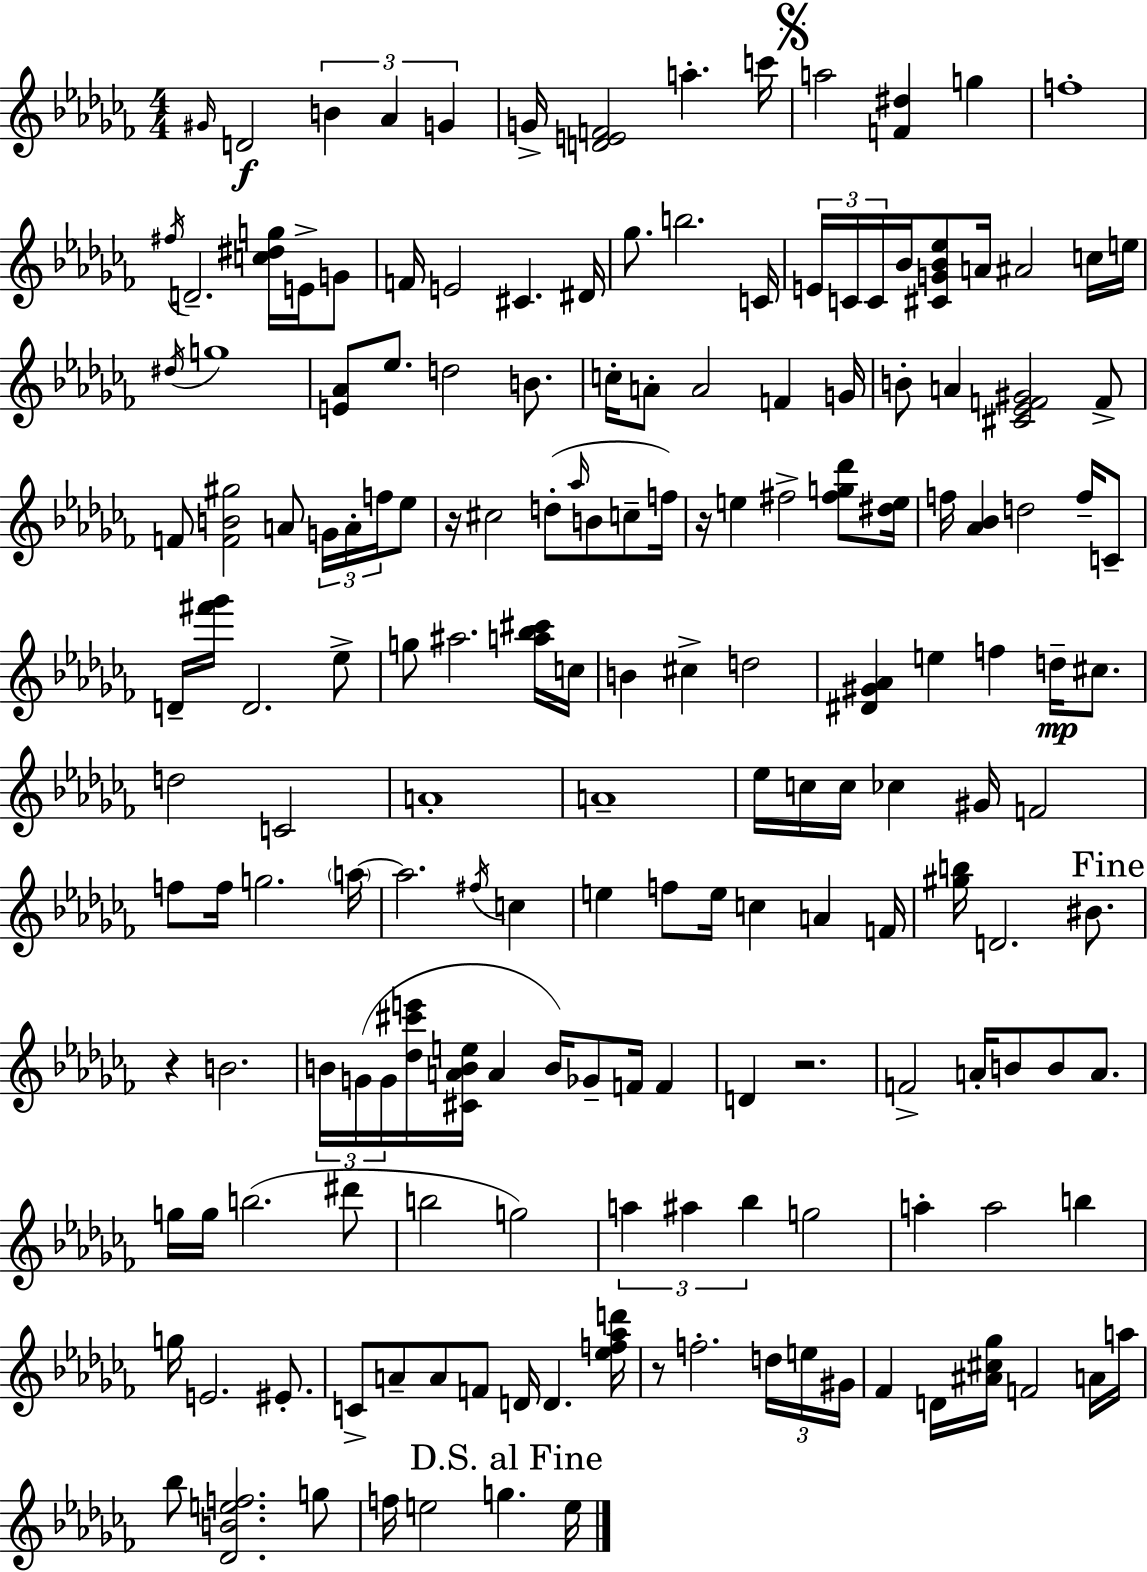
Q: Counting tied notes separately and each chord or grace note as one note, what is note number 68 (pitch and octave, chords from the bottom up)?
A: [Ab4,Bb4]